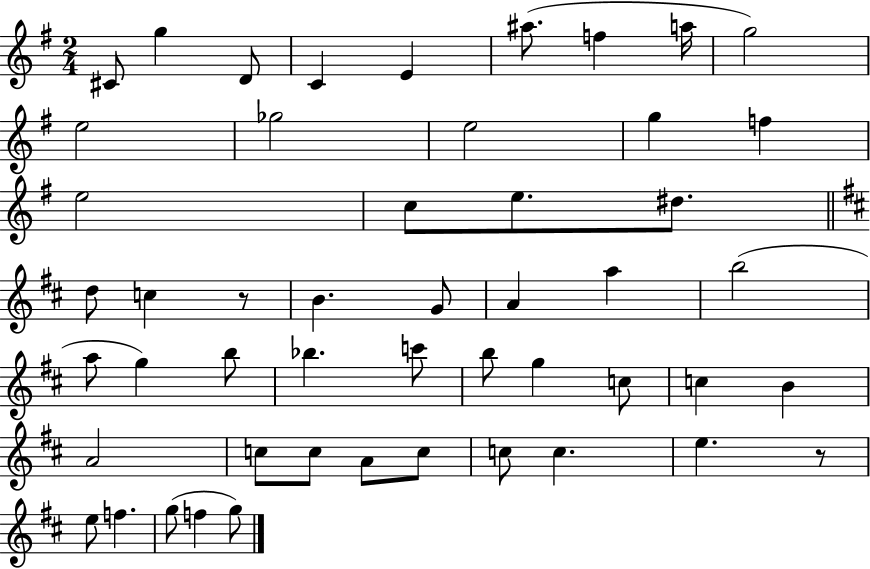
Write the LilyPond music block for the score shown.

{
  \clef treble
  \numericTimeSignature
  \time 2/4
  \key g \major
  cis'8 g''4 d'8 | c'4 e'4 | ais''8.( f''4 a''16 | g''2) | \break e''2 | ges''2 | e''2 | g''4 f''4 | \break e''2 | c''8 e''8. dis''8. | \bar "||" \break \key b \minor d''8 c''4 r8 | b'4. g'8 | a'4 a''4 | b''2( | \break a''8 g''4) b''8 | bes''4. c'''8 | b''8 g''4 c''8 | c''4 b'4 | \break a'2 | c''8 c''8 a'8 c''8 | c''8 c''4. | e''4. r8 | \break e''8 f''4. | g''8( f''4 g''8) | \bar "|."
}